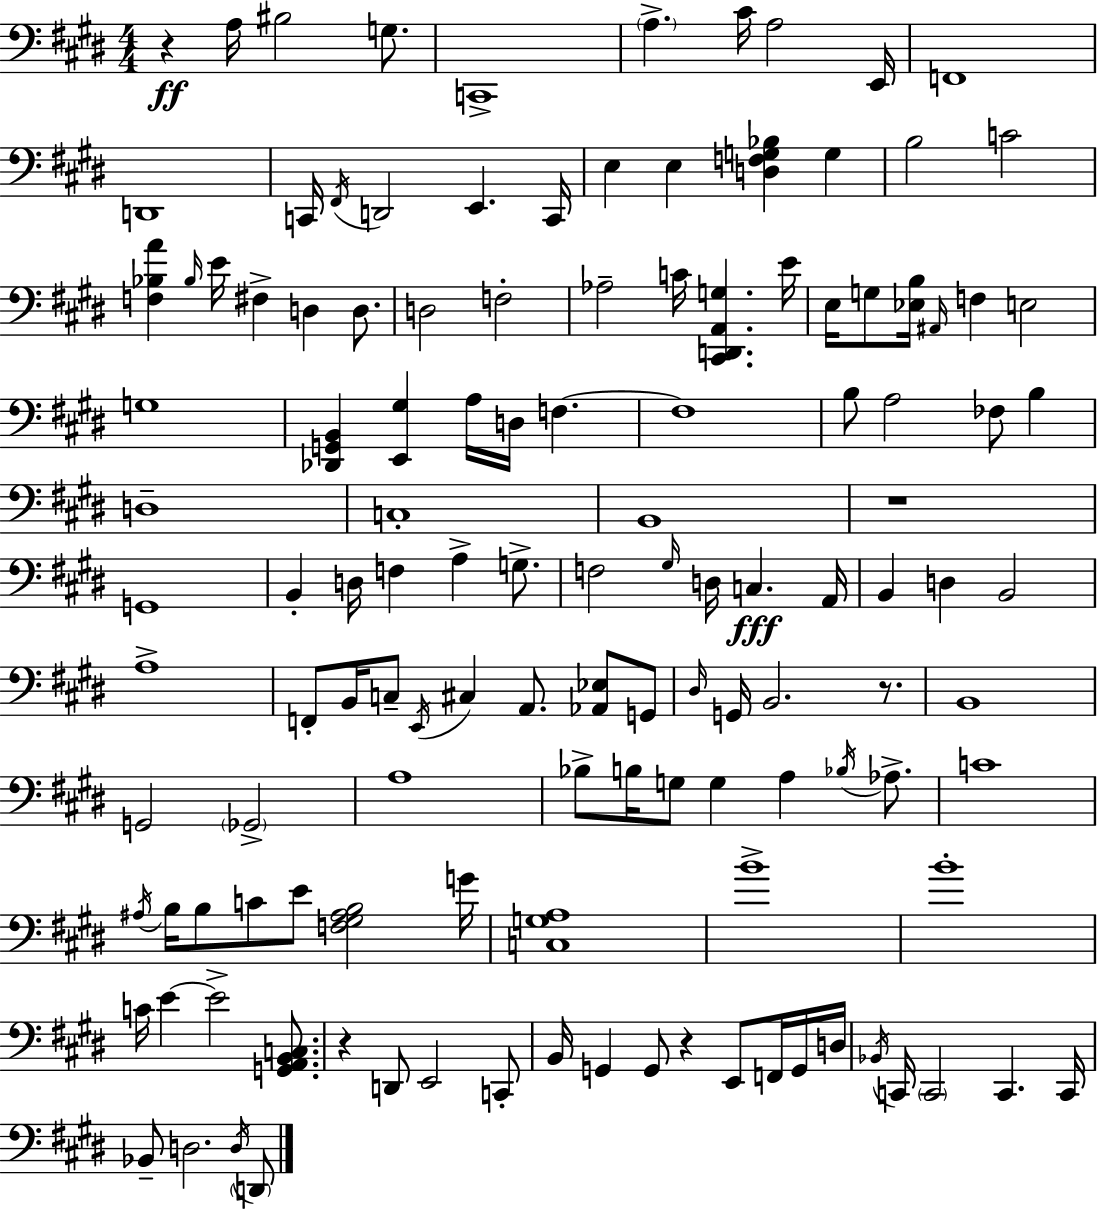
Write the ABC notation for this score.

X:1
T:
M:4/4
L:1/8
K:E clef=bass
!ff!z2 A,/2 ^B,4 =G,3/2 | !accent!=C,,8 | !accent!A,3 C/2 A,4 E,,/2 | =F,,8 |
=D,,8 | =C,,/2 {/F,,/2} =D,,4 E,,3 =C,,/2 | E,2 E,2 [=D,=F,=G,_B,]2 =G,2 | B,4 =C4 |
[=F,_B,A]2 {_B,/2} E/2 !accent!^F,2 =D,2 =D,3/2 | =D,4 .=F,4 | !tenuto!_A,4 =C/2 [^C,,=D,,=A,,=G,]3 E/2 | E,/2 =G, [_E,B,]/2 {^A,,/2} =F,2 =E,4 |
=G,8 | [_D,,=G,,B,,]2 [E,,^G,]2 A,/2 =D,/2 =F,3- | =F,8 | B, A,4 _F, B,2 |
!tenuto!=D,8 | .=C,8 | B,,8 | z8 |
=G,,8 | .B,,2 =D,/2 =F,2 !accent!A,2 !accent!=G,3/2 | =F,4 {G,/2} =D,/2 !fff!=C,3 A,,/2 | B,,2 =D,2 B,,4 |
!accent!A,8 | .=F,, B,,/2 !tenuto!=C, {/E,,/2} ^C,2 A,,3/2 [_A,,_E,] =G,, | {D,/2} =G,,/2 B,,6 z3/2 | B,,8 |
=G,,4 !accent!_G,,4 | A,8 | !accent!_B, =B,/2 =G, =G,2 A,2 {/_B,/2} !accent!_A,3/2 | =C8 |
{/^A,/2} B,/2 B, =C E [=F,G,^A,B,]4 =G/2 | [=C,=G,A,]8 | !accent!B8 | .B8 |
=C/2 E2- !accent!E4 [=G,,A,,B,,=C,]3/2 | z2 =D,, E,,4 .=C,, | B,,/2 =G,,2 =G,, z2 E,, =F,,/2 =G,,/2 =D,/2 | {/_B,,/2} =C,,/2 =C,,4 =C,,3 =C,,/2 |
!tenuto!_B,, =D,6 {/=D,/2} =D,, |]